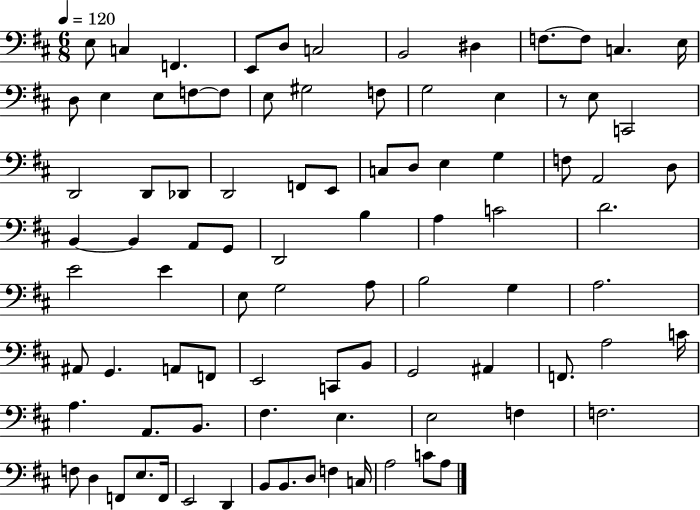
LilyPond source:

{
  \clef bass
  \numericTimeSignature
  \time 6/8
  \key d \major
  \tempo 4 = 120
  e8 c4 f,4. | e,8 d8 c2 | b,2 dis4 | f8.~ f8 c4. e16 | \break d8 e4 e8 f8~ f8 | e8 gis2 f8 | g2 e4 | r8 e8 c,2 | \break d,2 d,8 des,8 | d,2 f,8 e,8 | c8 d8 e4 g4 | f8 a,2 d8 | \break b,4~ b,4 a,8 g,8 | d,2 b4 | a4 c'2 | d'2. | \break e'2 e'4 | e8 g2 a8 | b2 g4 | a2. | \break ais,8 g,4. a,8 f,8 | e,2 c,8 b,8 | g,2 ais,4 | f,8. a2 c'16 | \break a4. a,8. b,8. | fis4. e4. | e2 f4 | f2. | \break f8 d4 f,8 e8. f,16 | e,2 d,4 | b,8 b,8. d8 f4 c16 | a2 c'8 a8 | \break \bar "|."
}